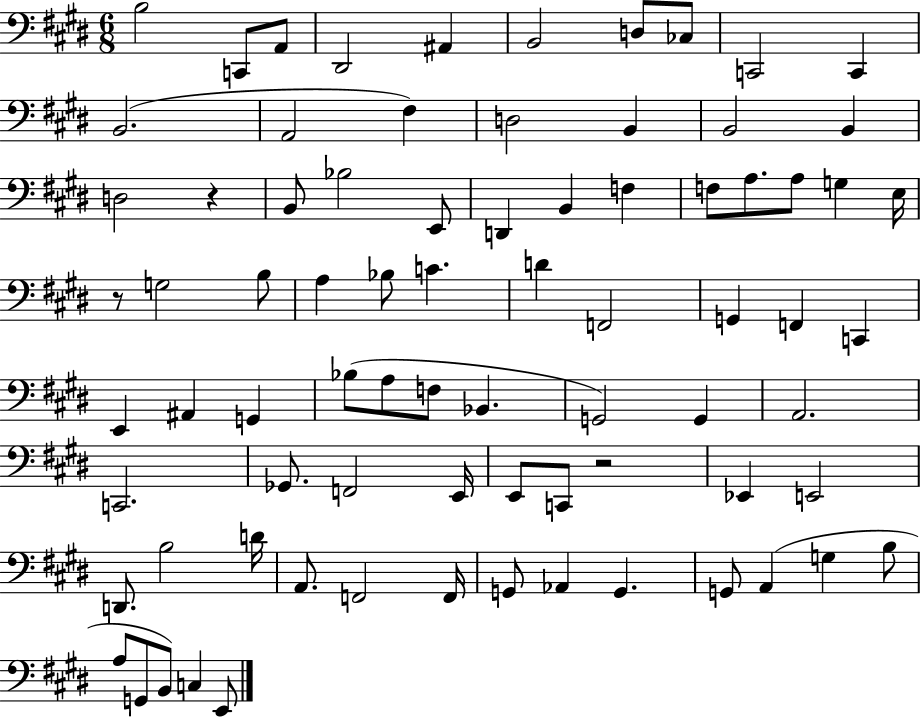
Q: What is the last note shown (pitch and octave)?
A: E2